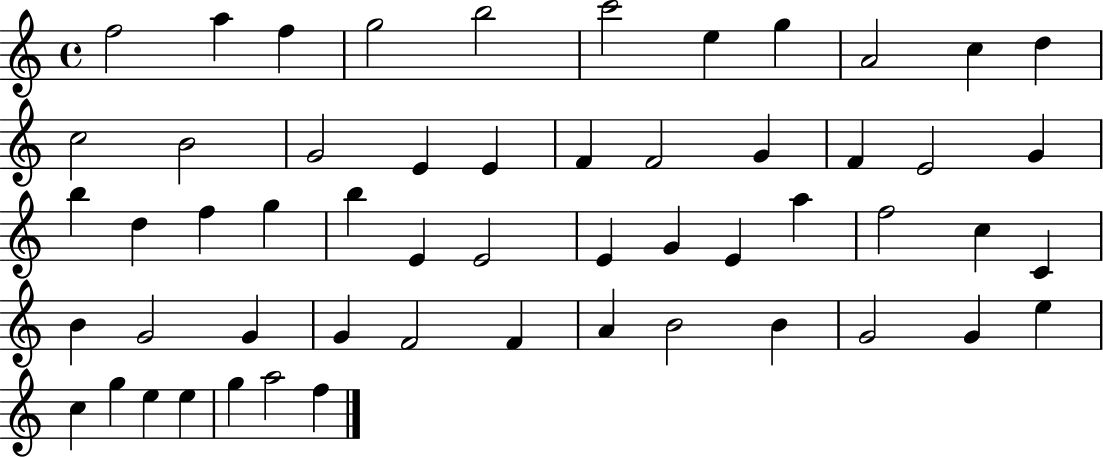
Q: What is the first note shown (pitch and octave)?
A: F5